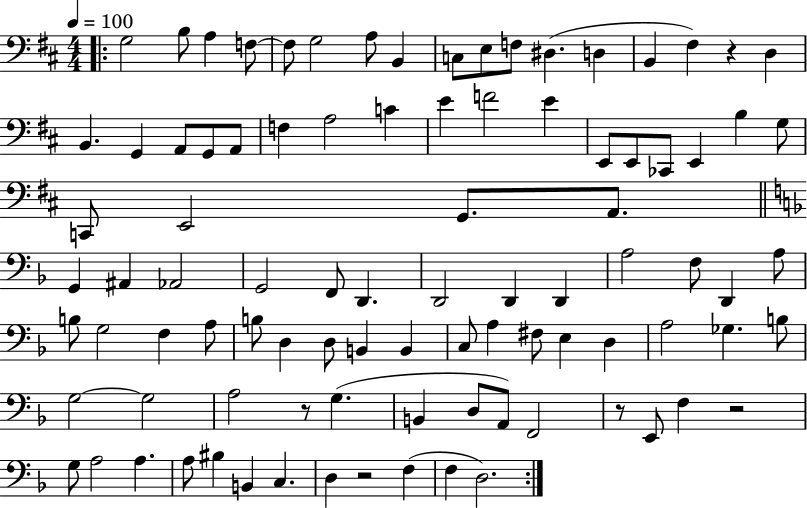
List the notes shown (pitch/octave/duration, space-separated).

G3/h B3/e A3/q F3/e F3/e G3/h A3/e B2/q C3/e E3/e F3/e D#3/q. D3/q B2/q F#3/q R/q D3/q B2/q. G2/q A2/e G2/e A2/e F3/q A3/h C4/q E4/q F4/h E4/q E2/e E2/e Cb2/e E2/q B3/q G3/e C2/e E2/h G2/e. A2/e. G2/q A#2/q Ab2/h G2/h F2/e D2/q. D2/h D2/q D2/q A3/h F3/e D2/q A3/e B3/e G3/h F3/q A3/e B3/e D3/q D3/e B2/q B2/q C3/e A3/q F#3/e E3/q D3/q A3/h Gb3/q. B3/e G3/h G3/h A3/h R/e G3/q. B2/q D3/e A2/e F2/h R/e E2/e F3/q R/h G3/e A3/h A3/q. A3/e B#3/q B2/q C3/q. D3/q R/h F3/q F3/q D3/h.